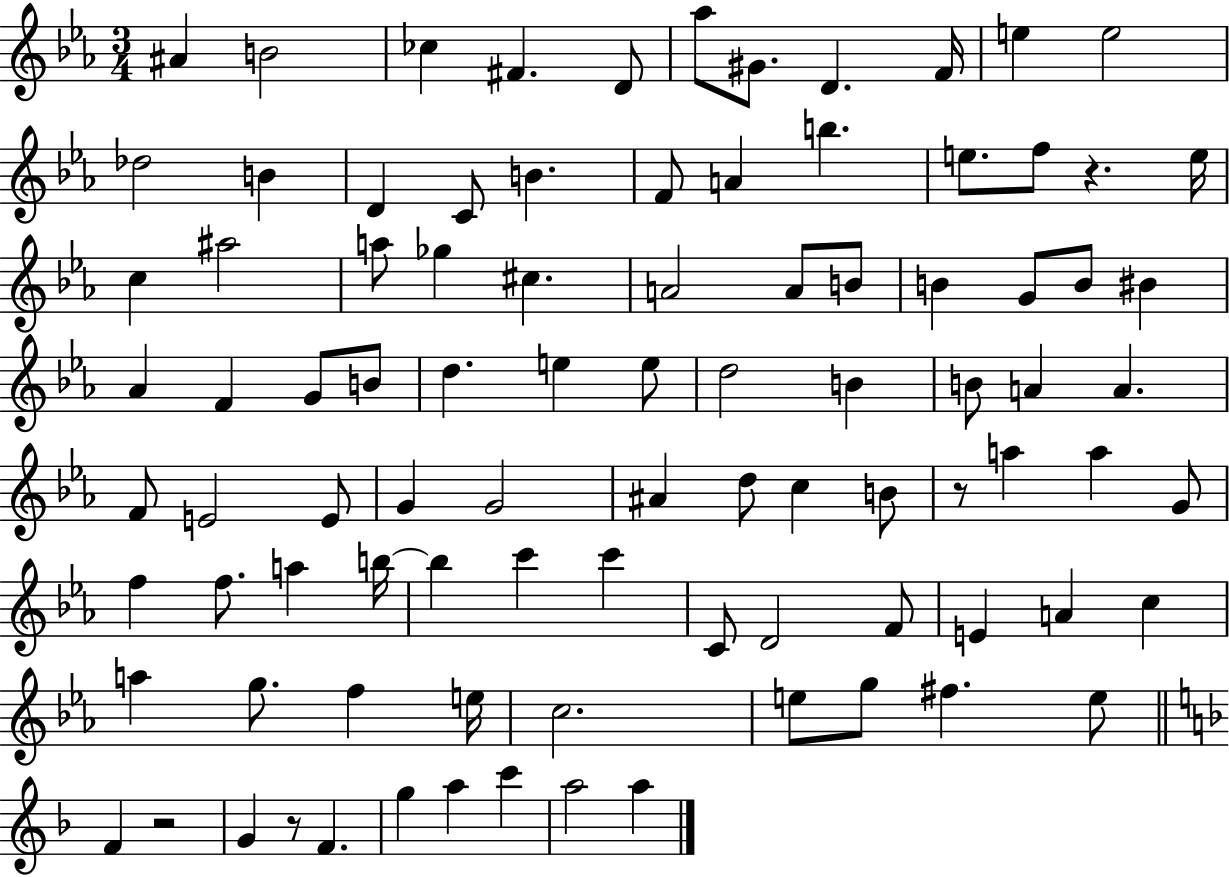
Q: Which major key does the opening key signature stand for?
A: Eb major